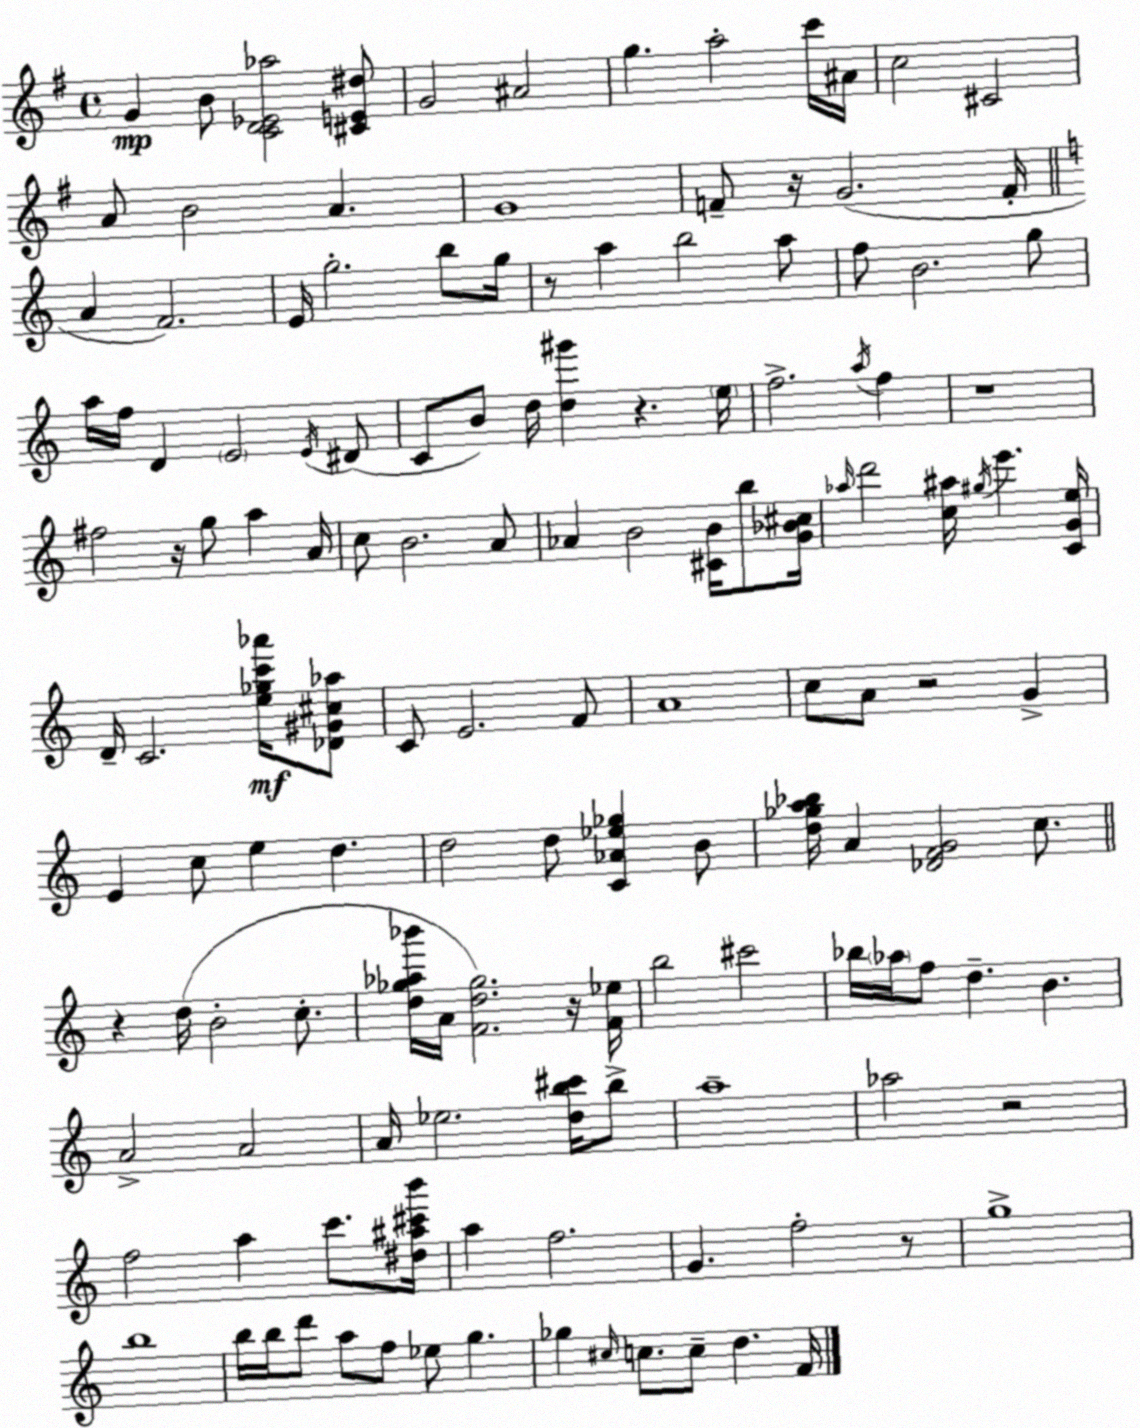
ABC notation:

X:1
T:
M:C
L:1/8
K:Em
!mp!G2 B [CD_E_a]4 [^C=E^d] | G4 ^A4 | g3 .a4 c'/2 ^A/2 | c4 ^C4 |
A B4 A3 | G8 | !tenuto!=F z/2 (G6 .=F/2 ||
K:C
A2 F6) | E/2 .g6 b g/2 | z a2 b4 a | f B6 g |
a/2 f/2 D2 E4 {/E/2} (^D | C B) d/2 [d^g']2 z3 e/2 | !accent!f6 {/a/2} f2 | z8 |
^f4 z/2 g a2 A/2 | c B6 A | _A2 B4 [^CB]/2 b [G_B^c]/2 | {_a/2} d'4 [c^a]/2 {/^g/2} e'3 [C=Ge]/2 |
!tenuto!D/2 C6 !mf![e_gc'_a']/2 [_D^G^c_a] | C E6 F | A8 | c A z4 !accent!G2 |
E2 c e2 d3 | d4 d [C_A_e_g]2 B | [d_ga_b]/2 A2 [_DF=G]4 c3/2 ||
K:C
z2 (d/2 .B4 .c3/2 | [d_g_a_b']/2 =A/2 [Fd_g]6) z/2 [F_e]/2 | b4 ^c'4 | _b/2 _a/2 f !tenuto!d3 =B3 |
!accent!A4 A4 | A/2 _e6 [db^c']/2 !accent!b | !tenuto!a8 | _a4 z4 |
f4 a2 c'3/2 [^d^a^c'b']/2 | a2 f6 | G3 .f4 z | !accent!g8 |
b8 | b/2 b/2 d' a f _e g3 | _g2 {^c/2} =c3/2 !tenuto!=c d3 F/2 |]